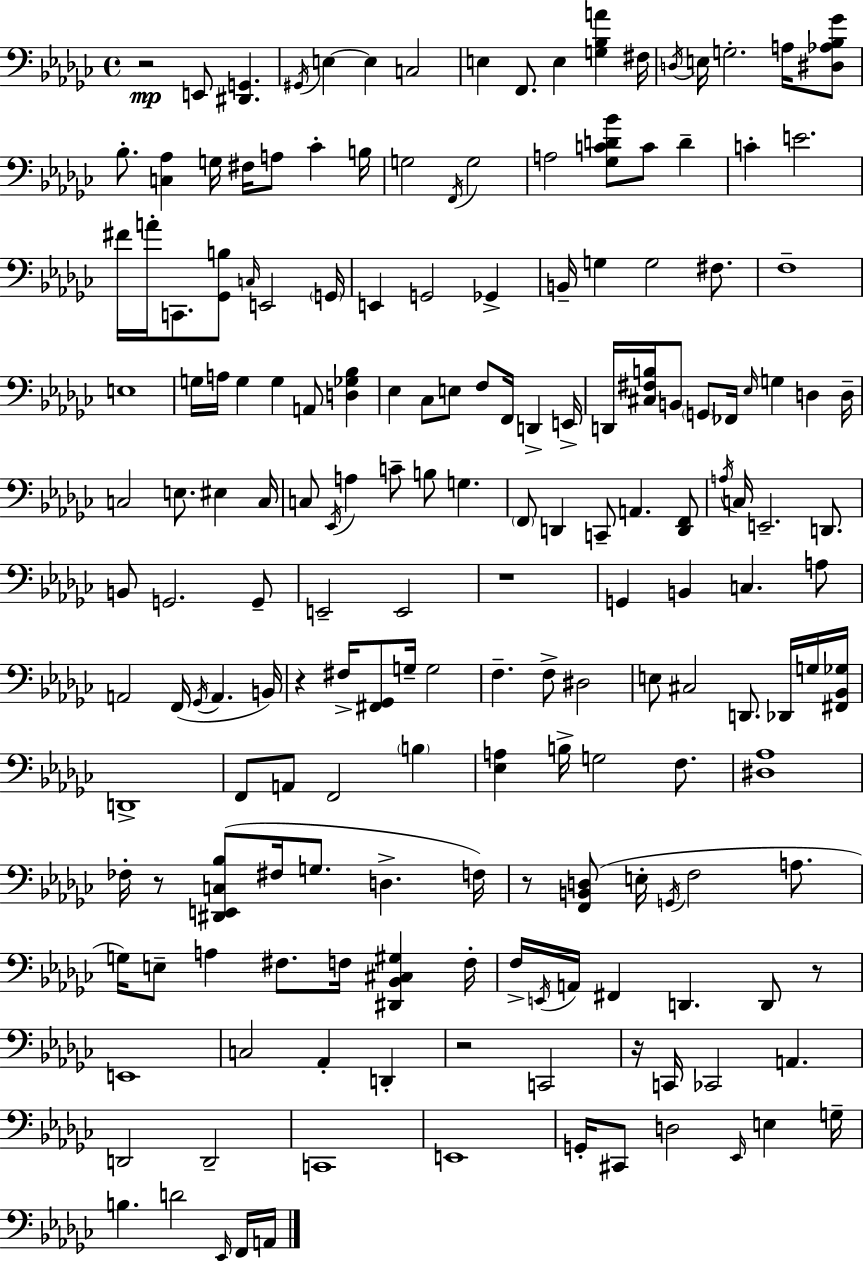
{
  \clef bass
  \time 4/4
  \defaultTimeSignature
  \key ees \minor
  r2\mp e,8 <dis, g,>4. | \acciaccatura { gis,16 } e4~ e4 c2 | e4 f,8. e4 <g bes a'>4 fis16 | \acciaccatura { d16 } e16 g2.-. a16 <dis aes bes ges'>8 | \break bes8.-. <c aes>4 g16 fis16 a8 ces'4-. b16 | g2 \acciaccatura { f,16 } g2 | a2 <ges c' d' bes'>8 c'8 d'4-- | c'4-. e'2. | \break fis'16 a'16-. c,8. <ges, b>8 \grace { c16 } e,2 \parenthesize g,16 | e,4 g,2 ges,4-> | b,16-- g4 g2 fis8. | f1-- | \break e1 | g16 a16 g4 g4 a,8 <d ges bes>4 | ees4 ces8 e8 f8 f,16 d,4-> e,16-> | d,16 <cis fis b>16 b,8 \parenthesize g,8 fes,16 \grace { ees16 } g4 d4 d16-- | \break c2 e8. eis4 c16 | c8 \acciaccatura { ees,16 } a4 c'8-- b8 g4. | \parenthesize f,8 d,4 c,8-- a,4. <d, f,>8 | \acciaccatura { a16 } c16 e,2.-- d,8. | \break b,8 g,2. g,8-- | e,2-- e,2 | r1 | g,4 b,4 c4. a8 | \break a,2 f,16( \acciaccatura { ges,16 } a,4. b,16) | r4 fis16-> <fis, ges,>8 g16-- g2 | f4.-- f8-> dis2 | e8 cis2 d,8. des,16 g16 <fis, bes, ges>16 | \break d,1-> | f,8 a,8 f,2 \parenthesize b4 | <ees a>4 b16-> g2 f8. | <dis aes>1 | \break fes16-. r8 <dis, e, c bes>8( fis16 g8. d4.-> f16) | r8 <f, b, d>8( e16-. \acciaccatura { g,16 } f2 a8. | g16) e8-- a4 fis8. f16 <dis, bes, cis gis>4 f16-. | f16-> \acciaccatura { e,16 } a,16 fis,4 d,4. d,8 r8 | \break e,1 | c2 aes,4-. d,4-. | r2 c,2 | r16 c,16 ces,2 a,4. | \break d,2 d,2-- | c,1 | e,1 | g,16-. cis,8 d2 \grace { ees,16 } e4 g16-- | \break b4. d'2 \grace { ees,16 } f,16 a,16 | \bar "|."
}